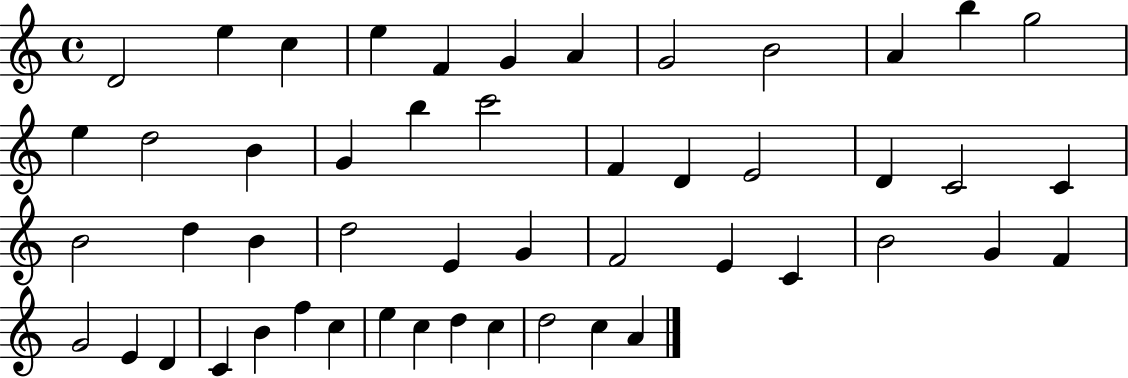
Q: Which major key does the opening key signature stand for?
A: C major